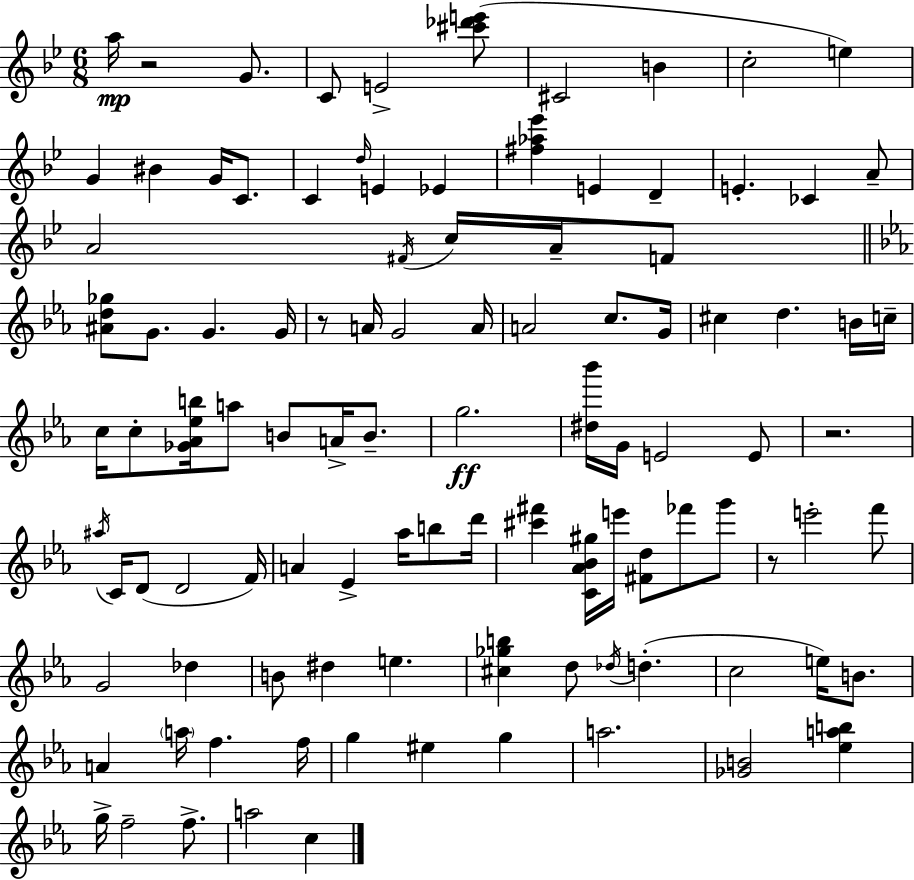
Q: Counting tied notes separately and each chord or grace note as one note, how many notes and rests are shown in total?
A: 103